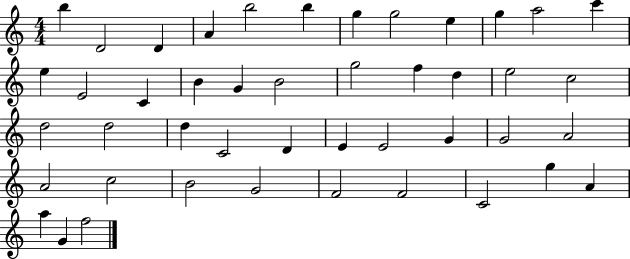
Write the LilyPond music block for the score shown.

{
  \clef treble
  \numericTimeSignature
  \time 4/4
  \key c \major
  b''4 d'2 d'4 | a'4 b''2 b''4 | g''4 g''2 e''4 | g''4 a''2 c'''4 | \break e''4 e'2 c'4 | b'4 g'4 b'2 | g''2 f''4 d''4 | e''2 c''2 | \break d''2 d''2 | d''4 c'2 d'4 | e'4 e'2 g'4 | g'2 a'2 | \break a'2 c''2 | b'2 g'2 | f'2 f'2 | c'2 g''4 a'4 | \break a''4 g'4 f''2 | \bar "|."
}